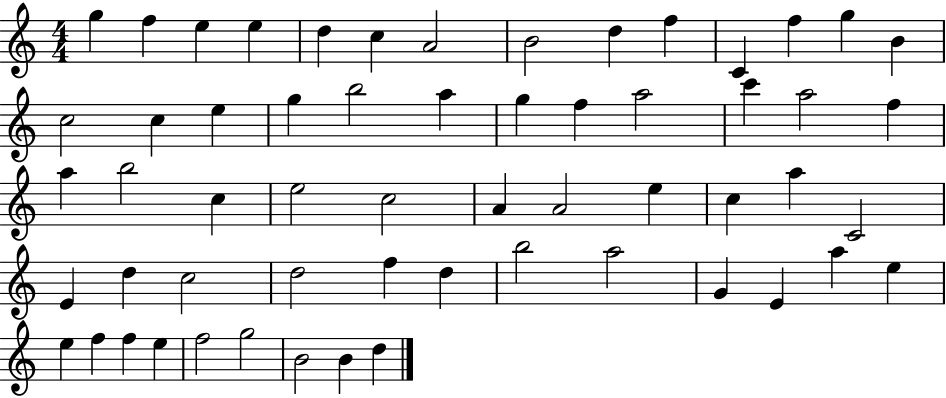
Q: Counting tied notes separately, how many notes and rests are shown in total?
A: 58